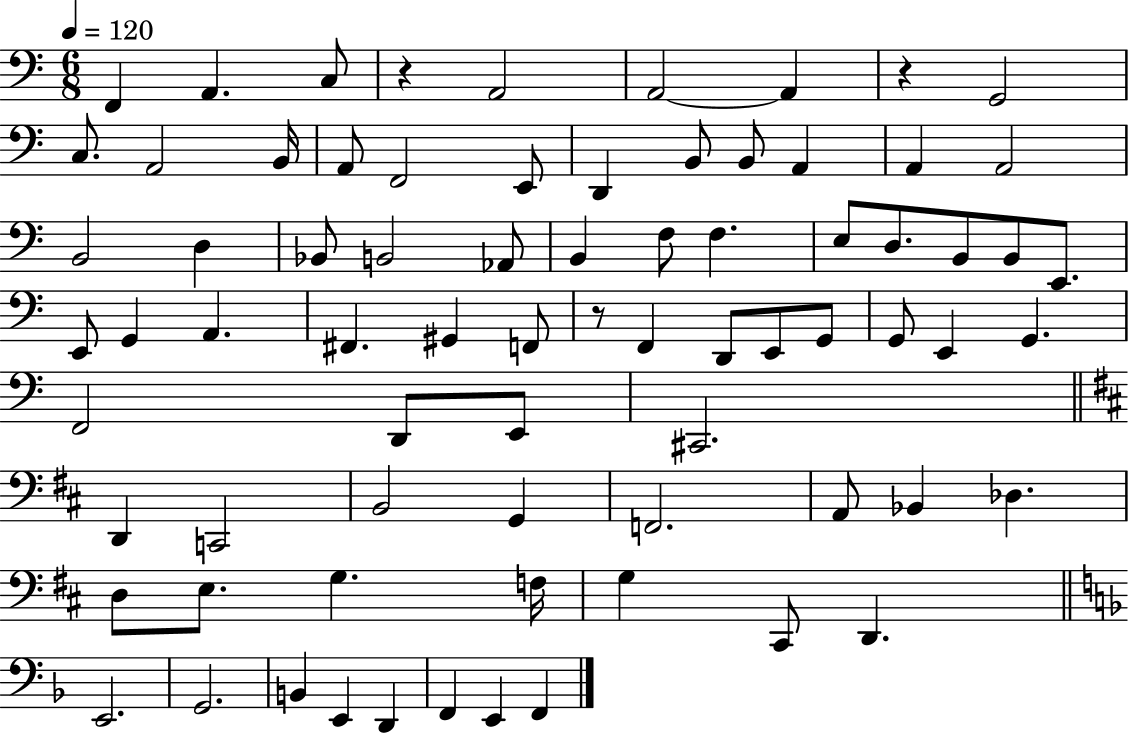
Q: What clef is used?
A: bass